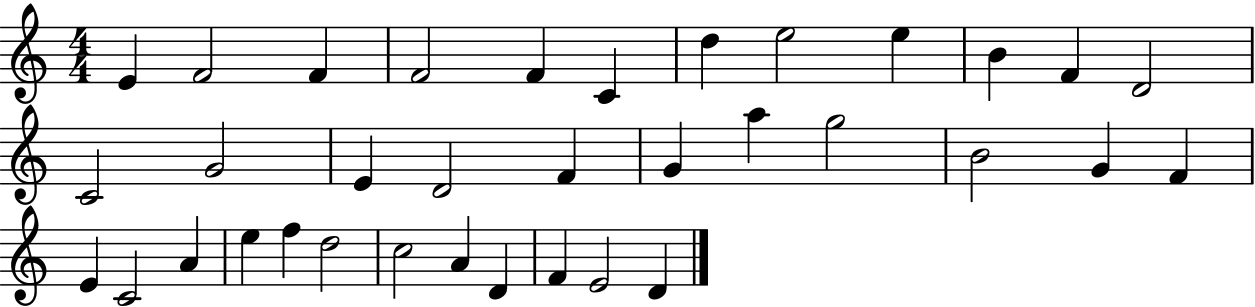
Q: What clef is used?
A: treble